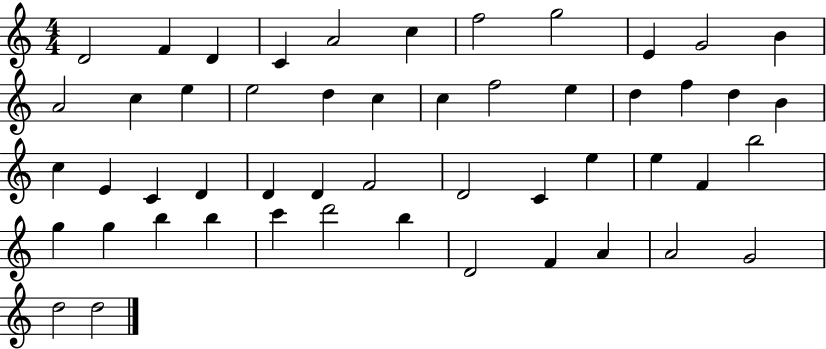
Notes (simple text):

D4/h F4/q D4/q C4/q A4/h C5/q F5/h G5/h E4/q G4/h B4/q A4/h C5/q E5/q E5/h D5/q C5/q C5/q F5/h E5/q D5/q F5/q D5/q B4/q C5/q E4/q C4/q D4/q D4/q D4/q F4/h D4/h C4/q E5/q E5/q F4/q B5/h G5/q G5/q B5/q B5/q C6/q D6/h B5/q D4/h F4/q A4/q A4/h G4/h D5/h D5/h